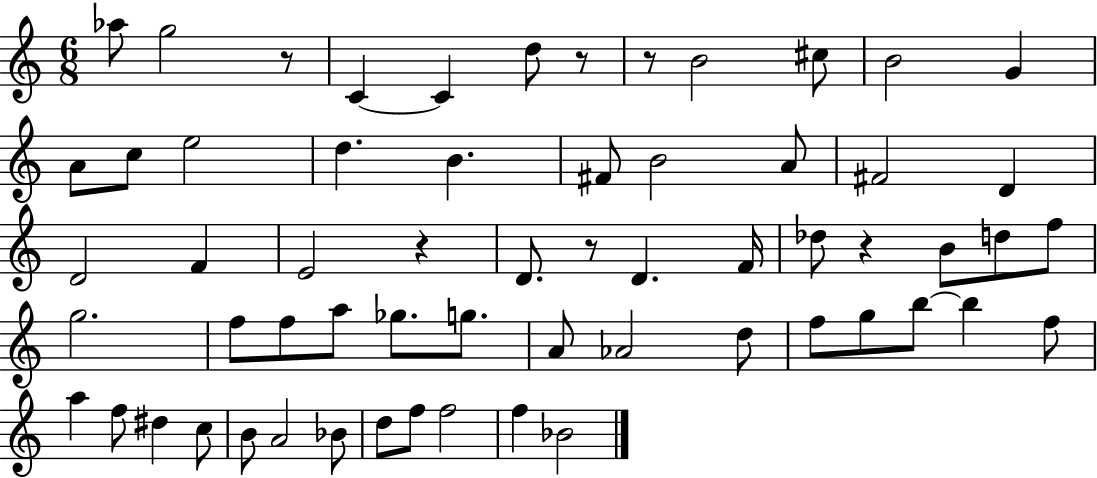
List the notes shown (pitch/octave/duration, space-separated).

Ab5/e G5/h R/e C4/q C4/q D5/e R/e R/e B4/h C#5/e B4/h G4/q A4/e C5/e E5/h D5/q. B4/q. F#4/e B4/h A4/e F#4/h D4/q D4/h F4/q E4/h R/q D4/e. R/e D4/q. F4/s Db5/e R/q B4/e D5/e F5/e G5/h. F5/e F5/e A5/e Gb5/e. G5/e. A4/e Ab4/h D5/e F5/e G5/e B5/e B5/q F5/e A5/q F5/e D#5/q C5/e B4/e A4/h Bb4/e D5/e F5/e F5/h F5/q Bb4/h